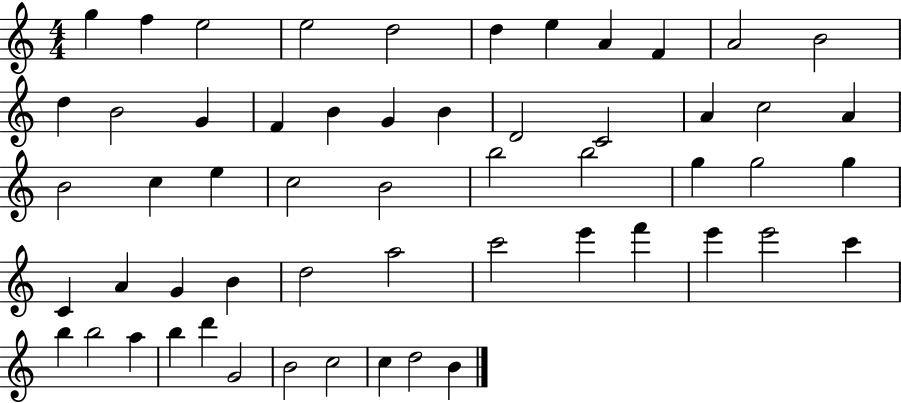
G5/q F5/q E5/h E5/h D5/h D5/q E5/q A4/q F4/q A4/h B4/h D5/q B4/h G4/q F4/q B4/q G4/q B4/q D4/h C4/h A4/q C5/h A4/q B4/h C5/q E5/q C5/h B4/h B5/h B5/h G5/q G5/h G5/q C4/q A4/q G4/q B4/q D5/h A5/h C6/h E6/q F6/q E6/q E6/h C6/q B5/q B5/h A5/q B5/q D6/q G4/h B4/h C5/h C5/q D5/h B4/q